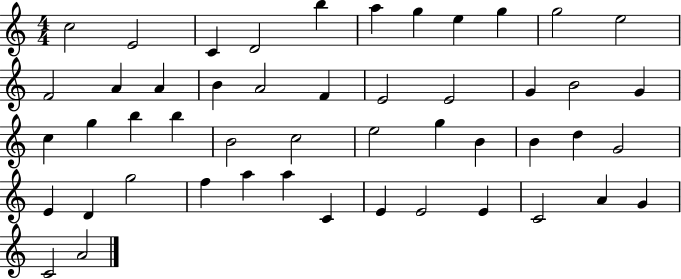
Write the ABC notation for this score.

X:1
T:
M:4/4
L:1/8
K:C
c4 E4 | C2 D4 b2 | a2 g2 e2 g2 | g4 e4 |
F4 A2 A2 | B2 A4 F2 | E4 E4 | G2 B4 G2 |
c2 g2 b2 b2 | B4 c4 | e4 g2 B2 | B2 d2 G4 |
E2 D2 g4 | f2 a2 a2 C2 | E2 E4 E2 | C4 A2 G2 |
C4 A4 |]